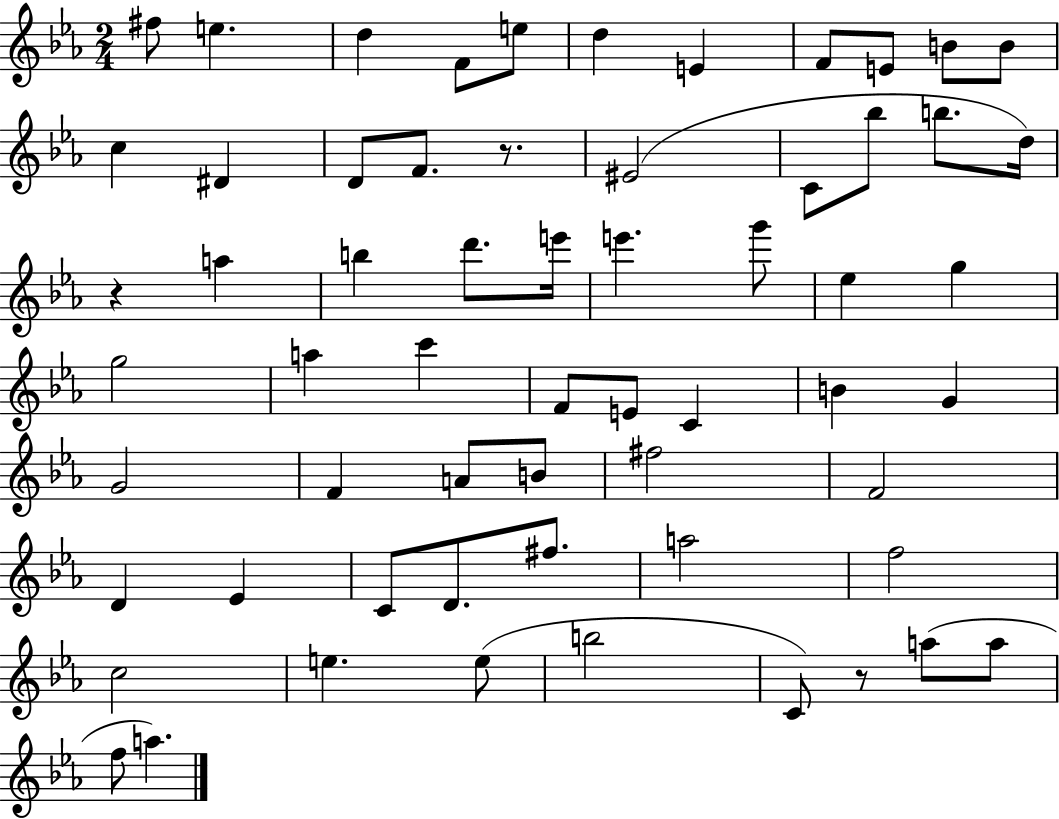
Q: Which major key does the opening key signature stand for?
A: Eb major